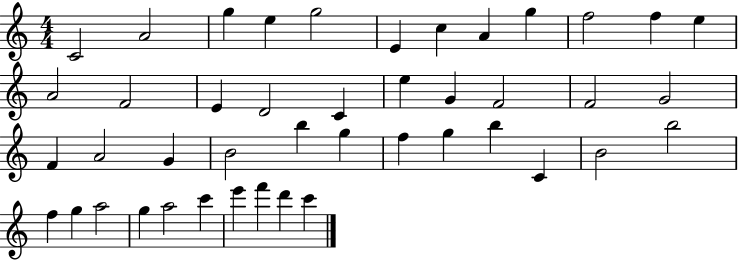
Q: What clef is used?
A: treble